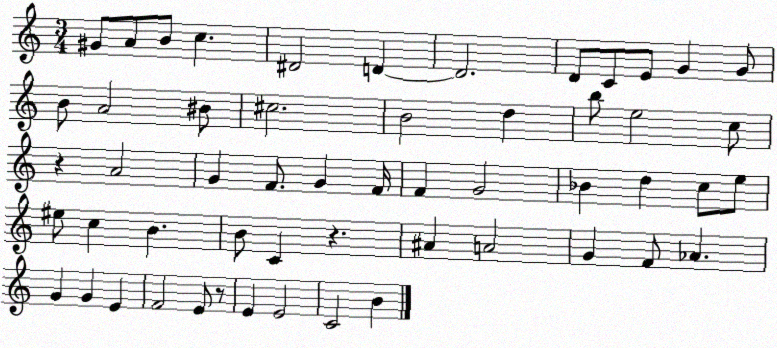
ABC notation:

X:1
T:
M:3/4
L:1/8
K:C
^G A B c3 | ^D4 =D2- | D6 | D C E G2 G |
B A4 ^B | ^c6 | B4 d2 | b e4 c |
z2 A4 | G2 F3/2 G2 F/2 | F2 G4 | _B2 d2 c e |
^e c2 B3 | B C2 z3 | ^A2 =A4 | G2 F _A3 |
G2 G2 E2 | F4 E z | E2 E4 | C4 B2 |]